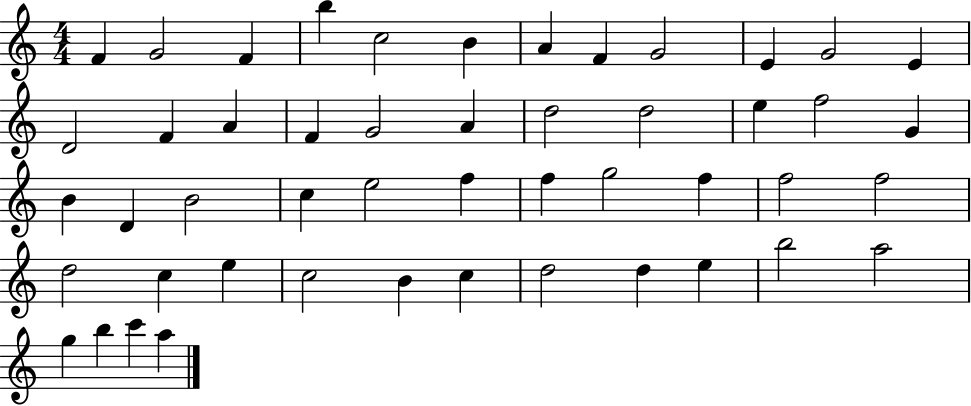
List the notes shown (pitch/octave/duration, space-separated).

F4/q G4/h F4/q B5/q C5/h B4/q A4/q F4/q G4/h E4/q G4/h E4/q D4/h F4/q A4/q F4/q G4/h A4/q D5/h D5/h E5/q F5/h G4/q B4/q D4/q B4/h C5/q E5/h F5/q F5/q G5/h F5/q F5/h F5/h D5/h C5/q E5/q C5/h B4/q C5/q D5/h D5/q E5/q B5/h A5/h G5/q B5/q C6/q A5/q